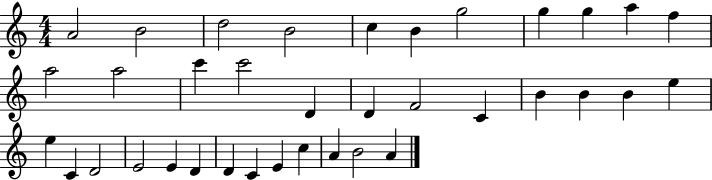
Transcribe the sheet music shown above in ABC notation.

X:1
T:
M:4/4
L:1/8
K:C
A4 B4 | d4 B4 | c2 B2 g4 | g2 g2 a2 f2 |
a4 a4 | c'2 c'4 D2 | D2 F4 C2 | B2 B2 B2 e2 |
e2 C2 D4 | E4 E2 D2 | D2 C2 E2 c2 | A2 B4 A2 |]